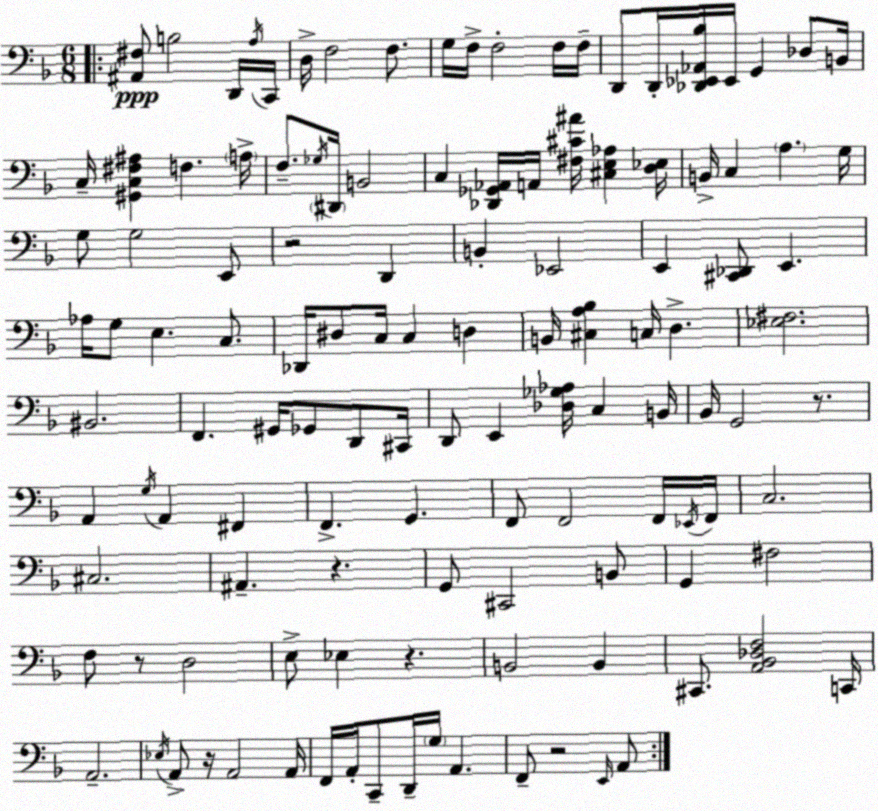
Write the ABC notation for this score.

X:1
T:
M:6/8
L:1/8
K:F clef=bass
|: !ppp![^A,,^F,] =B,4 D,,/2 {/=A,/2} C,,/2 | !accent!D,/2 F,4 F,3/2 | G,/2 !accent!F,/2 .F,4 F,/2 !tenuto!F,/2 | D,, .D,,/2 [_D,,_E,,_A,,B,]/2 _E,,/2 G,,2 _D, =B,,/2 |
!tenuto!C,/2 [^G,,C,^F,^A,]2 =F,3 !accent!=A,/2 | !tenuto!F,3/2 {/_G,/2} ^D,,/2 =B,,4 | C,2 [_D,,_G,,_A,,]/2 =A,,/2 [^F,^C^A]/2 [^C,E,_A,]2 [=D,_E,]/2 | !accent!=B,,/2 C,2 A,3 G,/2 |
G, G,4 E,, | z4 D,,2 | .=B,,2 _E,,4 | E,,2 [^C,,_D,,] E,,3 |
_A,/2 G, E,3 C,3/2 | _D,,/2 ^D, C,/2 C,2 =D,2 | =B,,/2 [^C,A,_B,]2 =C,/2 !accent!D,3 | [_E,^F,]6 |
^B,,6 | F,,3 ^G,,/2 _G,, D,, ^C,,/2 | D,, E,,2 [_D,_G,_A,]/2 C,2 =B,,/2 | B,,/2 G,,4 z3/2 |
A,,2 {/G,/2} A,,2 ^F,,2 | !accent!F,,3 G,,3 | F,, F,,4 F,,/2 {/_E,,/2} F,,/2 | C,6 |
^C,6 | !tenuto!^A,,3 z3 | G,, ^C,,4 =B,, | G,,2 ^F,4 |
F, z D,4 | !accent!E, _E,2 z3 | =B,,4 =B,,2 | ^C,,3/2 [A,,B,,_D,F,]4 =C,,/2 |
!tenuto!A,,6 | {/_E,/2} !accent!A,, z/2 A,,4 A,,/2 | F,,/2 .A,,/2 !tenuto!C,, !tenuto!D,,/2 G,/2 A,,3 | !tenuto!F,, z4 {E,,/2} A,, :|